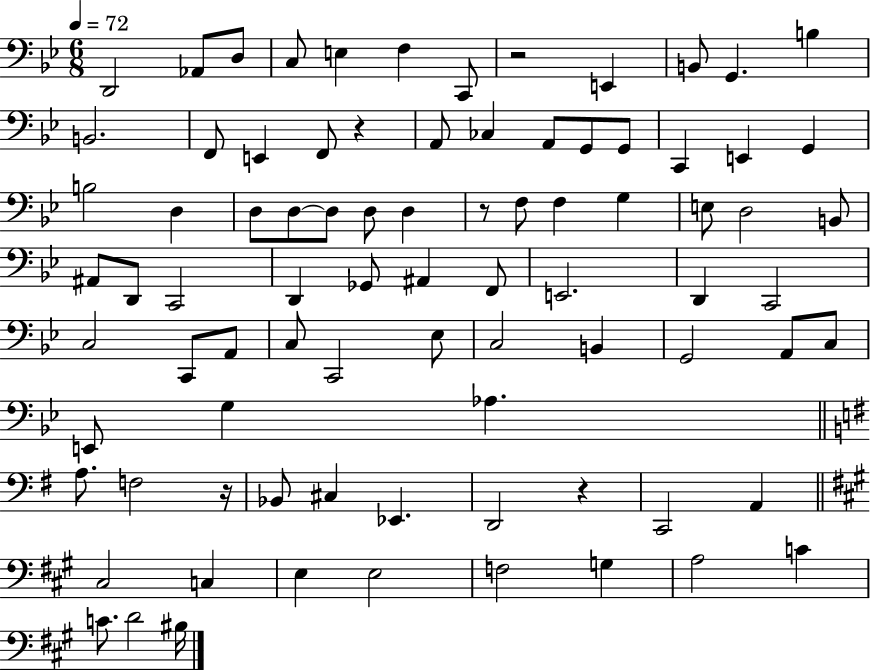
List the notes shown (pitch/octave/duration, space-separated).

D2/h Ab2/e D3/e C3/e E3/q F3/q C2/e R/h E2/q B2/e G2/q. B3/q B2/h. F2/e E2/q F2/e R/q A2/e Cb3/q A2/e G2/e G2/e C2/q E2/q G2/q B3/h D3/q D3/e D3/e D3/e D3/e D3/q R/e F3/e F3/q G3/q E3/e D3/h B2/e A#2/e D2/e C2/h D2/q Gb2/e A#2/q F2/e E2/h. D2/q C2/h C3/h C2/e A2/e C3/e C2/h Eb3/e C3/h B2/q G2/h A2/e C3/e E2/e G3/q Ab3/q. A3/e. F3/h R/s Bb2/e C#3/q Eb2/q. D2/h R/q C2/h A2/q C#3/h C3/q E3/q E3/h F3/h G3/q A3/h C4/q C4/e. D4/h B#3/s